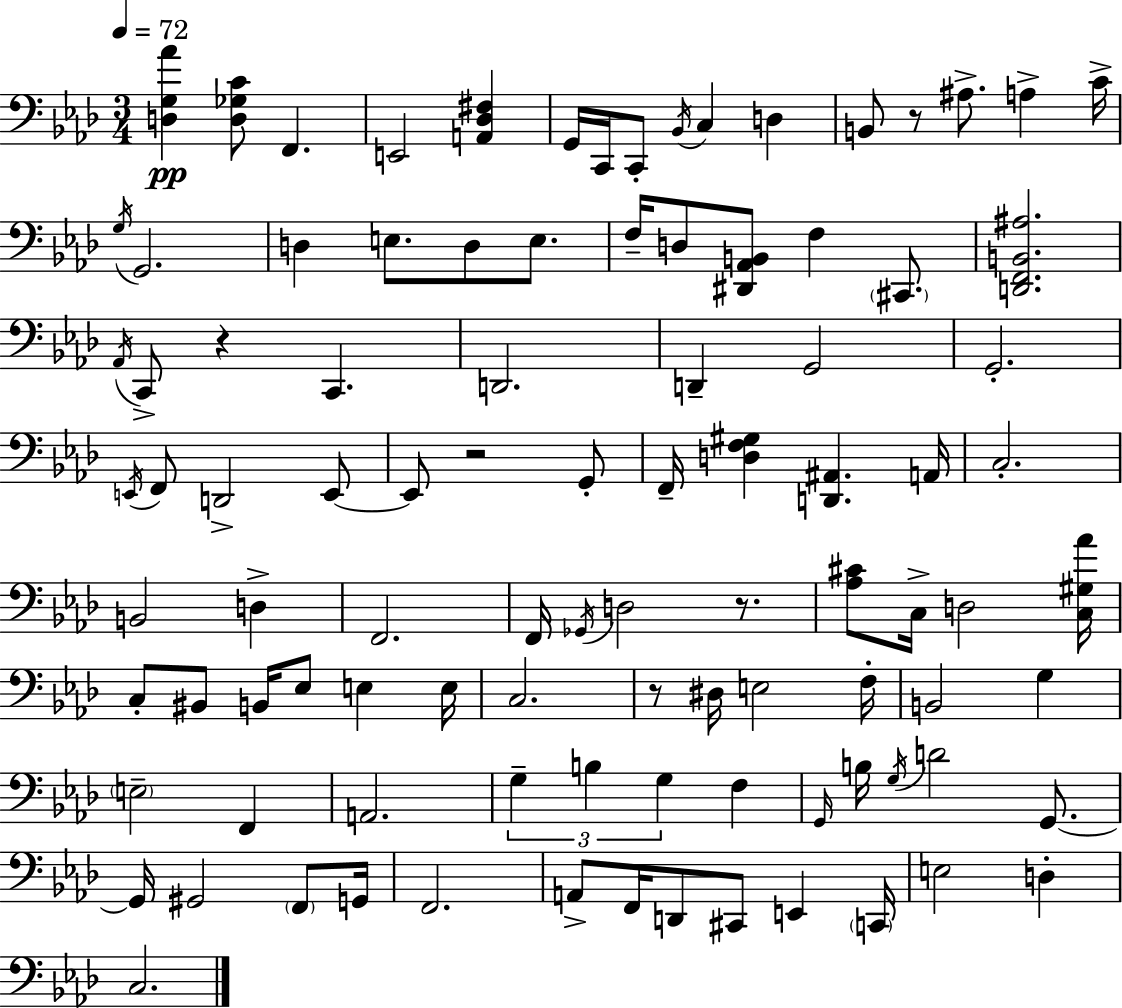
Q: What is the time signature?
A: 3/4